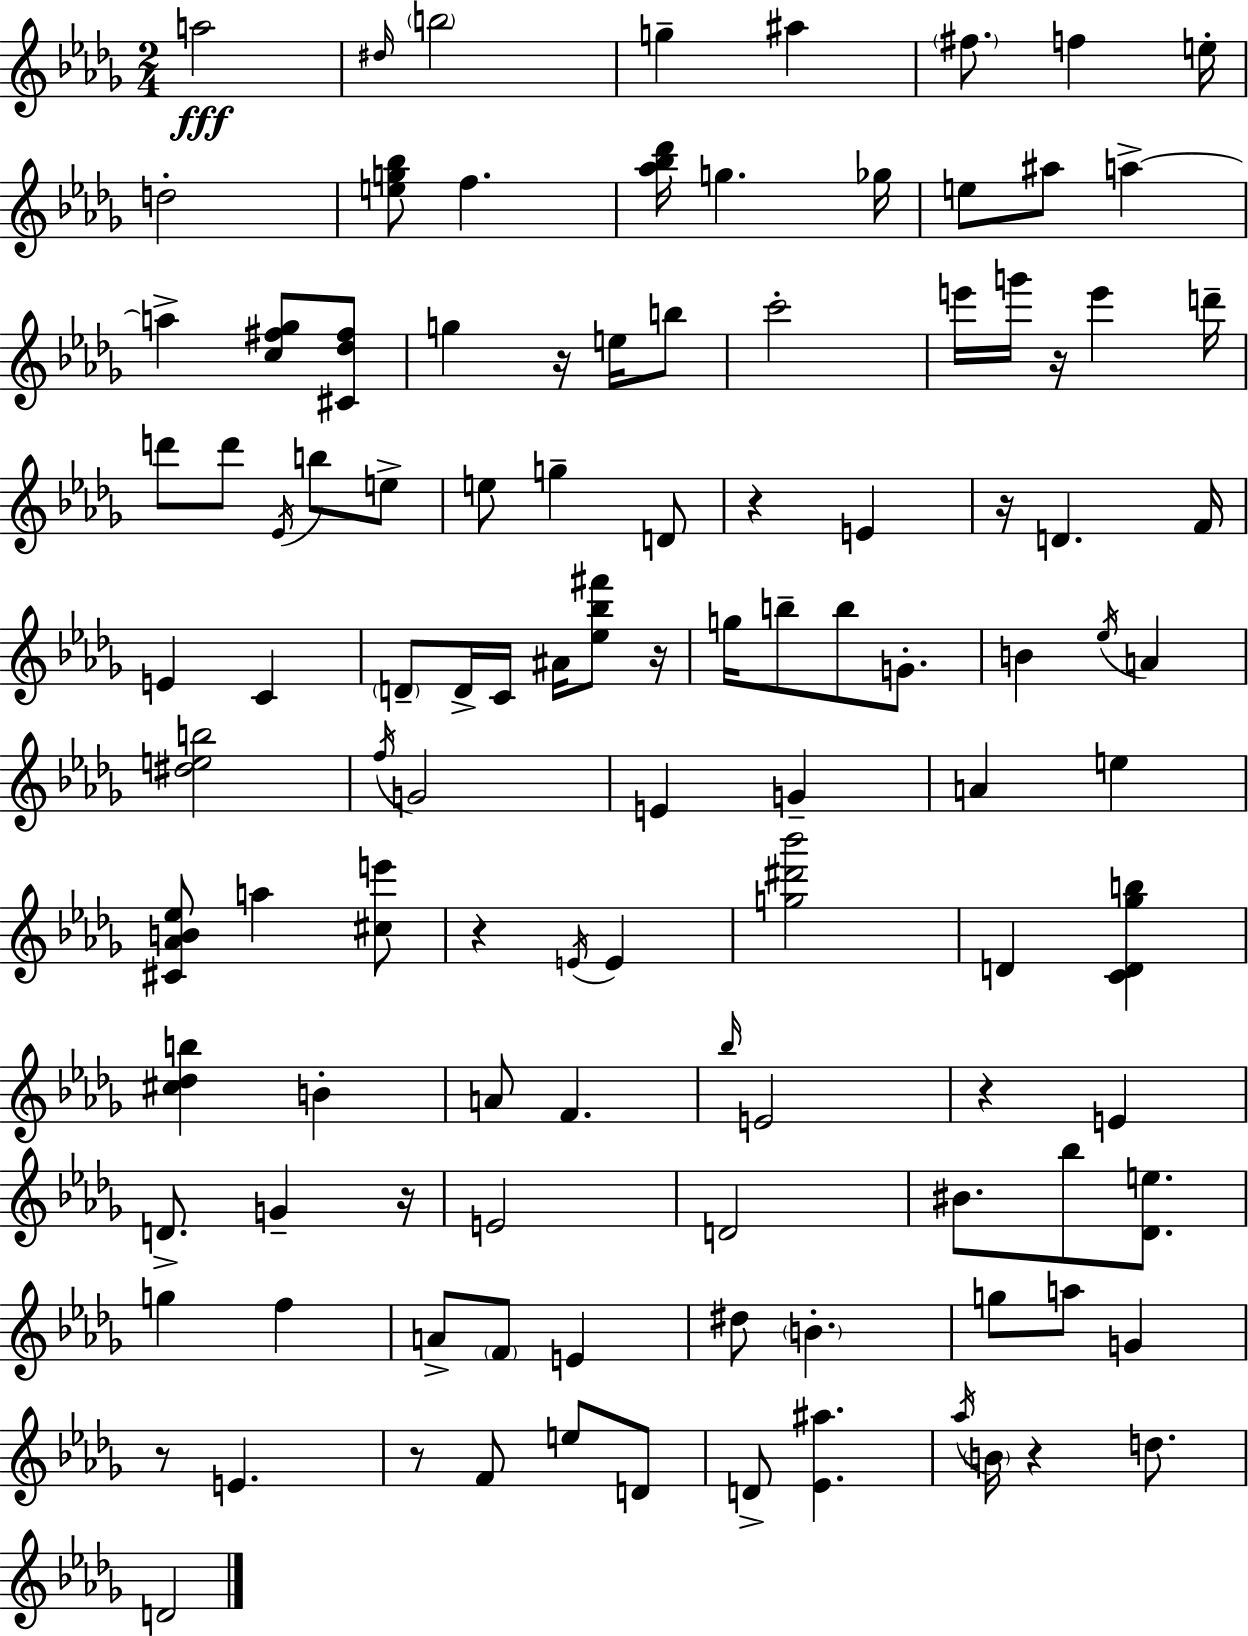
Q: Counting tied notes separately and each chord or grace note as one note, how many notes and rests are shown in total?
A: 113